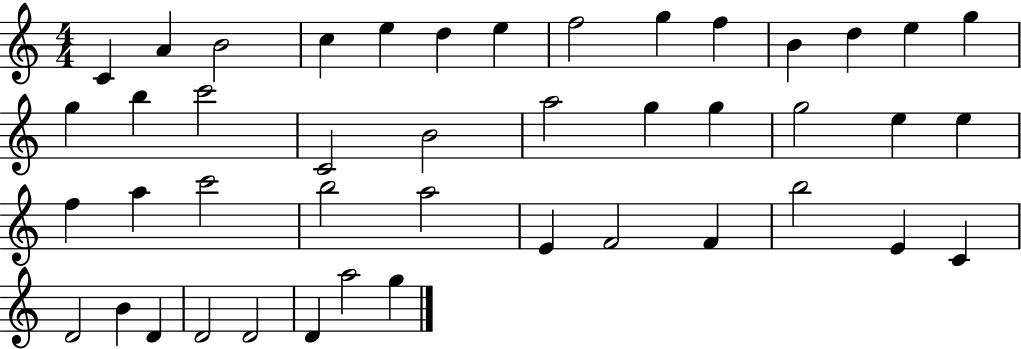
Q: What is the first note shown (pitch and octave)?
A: C4